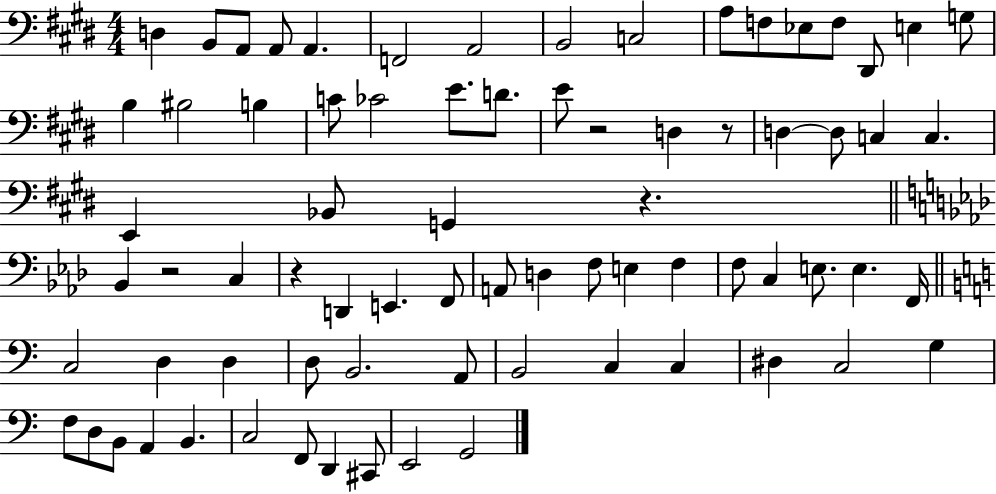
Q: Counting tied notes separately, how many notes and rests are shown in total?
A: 75